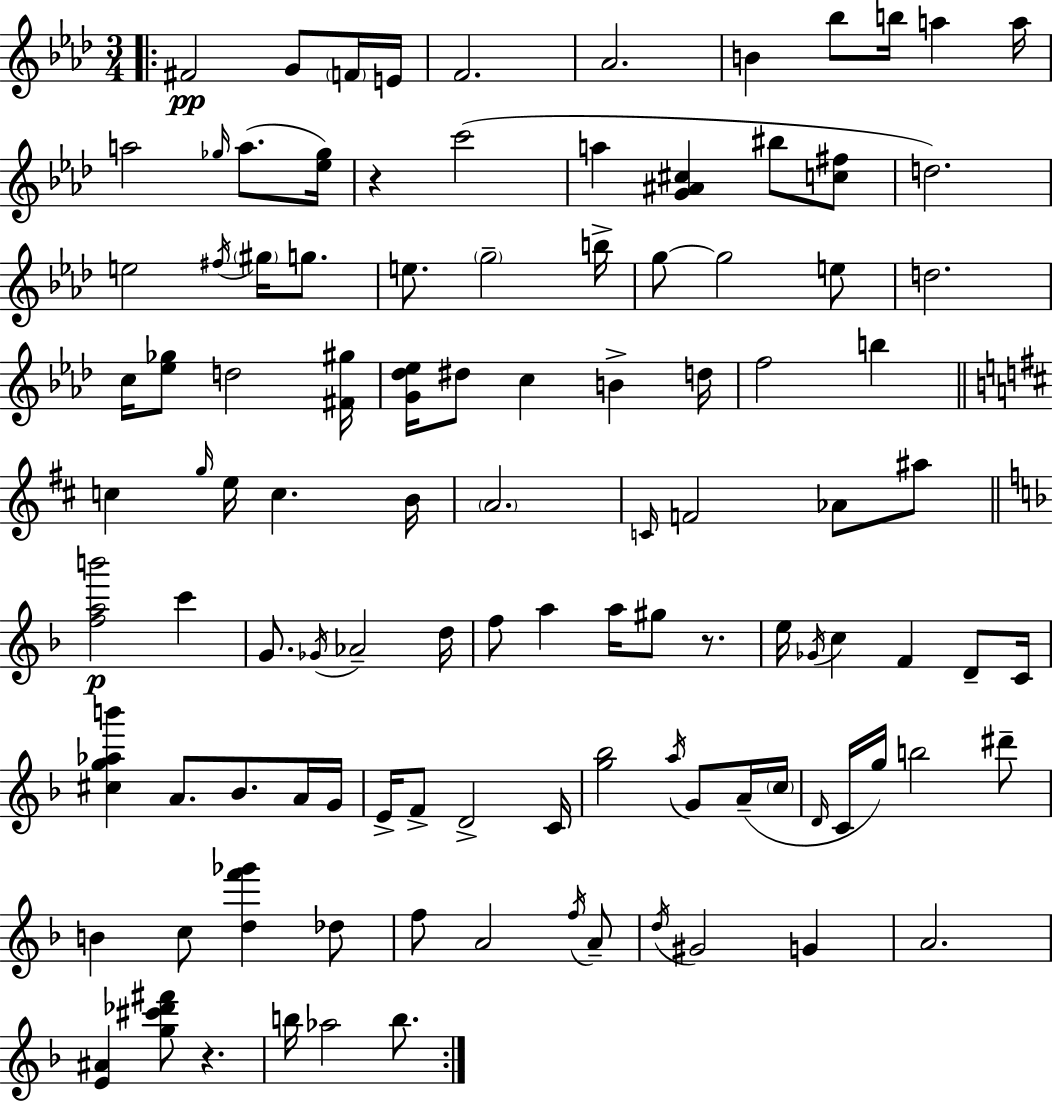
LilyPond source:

{
  \clef treble
  \numericTimeSignature
  \time 3/4
  \key f \minor
  \repeat volta 2 { \bar ".|:" fis'2\pp g'8 \parenthesize f'16 e'16 | f'2. | aes'2. | b'4 bes''8 b''16 a''4 a''16 | \break a''2 \grace { ges''16 }( a''8. <ees'' ges''>16) | r4 c'''2( | a''4 <g' ais' cis''>4 bis''8 <c'' fis''>8 | d''2.) | \break e''2 \acciaccatura { fis''16 } \parenthesize gis''16 g''8. | e''8. \parenthesize g''2-- b''16-> | g''8~ g''2 e''8 | d''2. | \break c''16 <ees'' ges''>8 d''2 <fis' gis''>16 | <g' des'' ees''>16 dis''8 c''4 b'4-> d''16 | f''2 b''4 | \bar "||" \break \key d \major c''4 \grace { g''16 } e''16 c''4. b'16 | \parenthesize a'2. | \grace { c'16 } f'2 aes'8 ais''8 | \bar "||" \break \key f \major <f'' a'' b'''>2\p c'''4 | g'8. \acciaccatura { ges'16 } aes'2-- d''16 | f''8 a''4 a''16 gis''8 r8. | e''16 \acciaccatura { ges'16 } c''4 f'4 d'8-- c'16 | \break <cis'' g'' aes'' b'''>4 a'8. bes'8. a'16 g'16 | e'16-> f'8-> d'2-> c'16 | <g'' bes''>2 \acciaccatura { a''16 } g'8 a'16--( \parenthesize c''16 | \grace { d'16 } c'16 g''16) b''2 dis'''8-- | \break b'4 c''8 <d'' f''' ges'''>4 des''8 | f''8 a'2 \acciaccatura { f''16 } a'8-- | \acciaccatura { d''16 } gis'2 g'4 | a'2. | \break <e' ais'>4 <g'' cis''' des''' fis'''>8 r4. | b''16 aes''2 b''8. | }
}